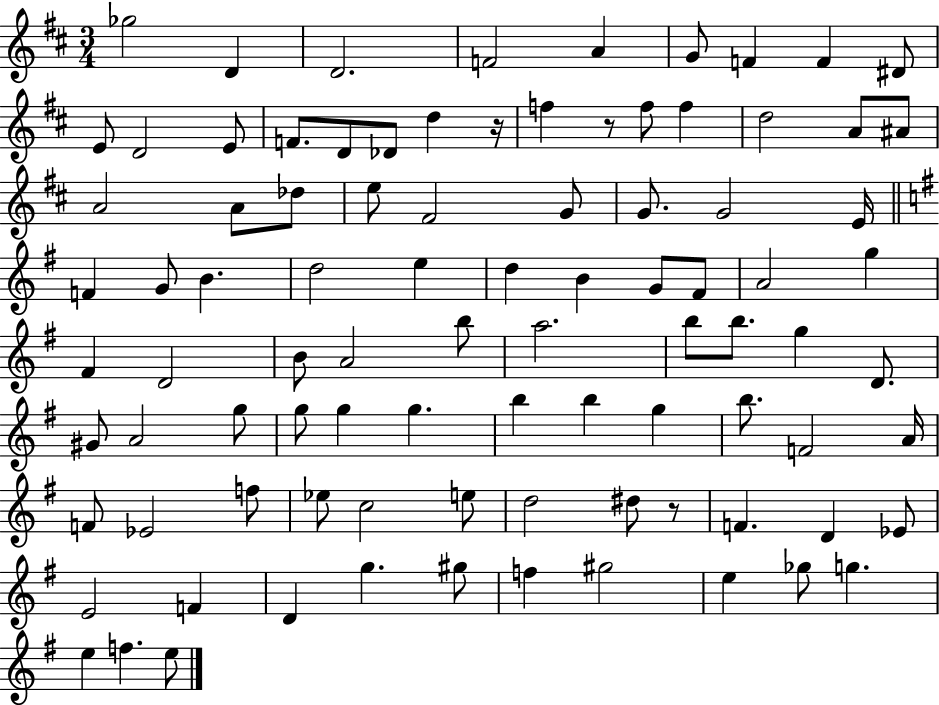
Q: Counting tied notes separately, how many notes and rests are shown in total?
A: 91